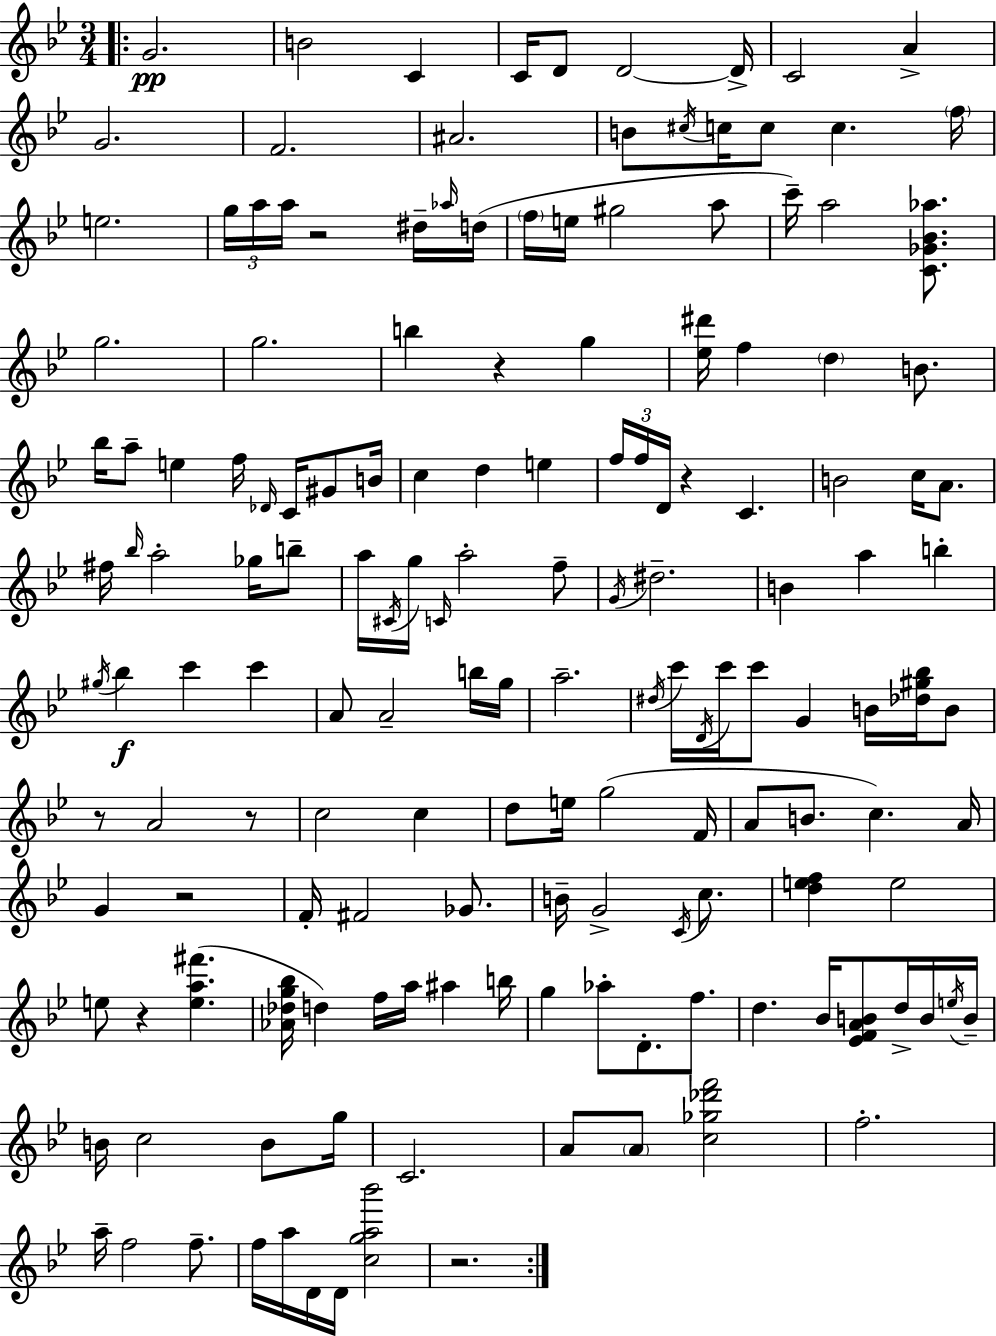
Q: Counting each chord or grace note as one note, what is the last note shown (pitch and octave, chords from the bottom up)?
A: [C5,G5,A5,Bb6]